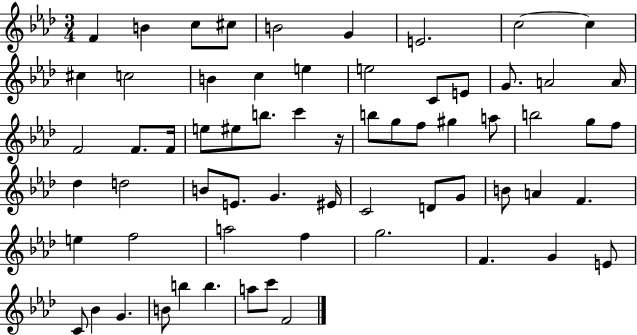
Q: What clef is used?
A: treble